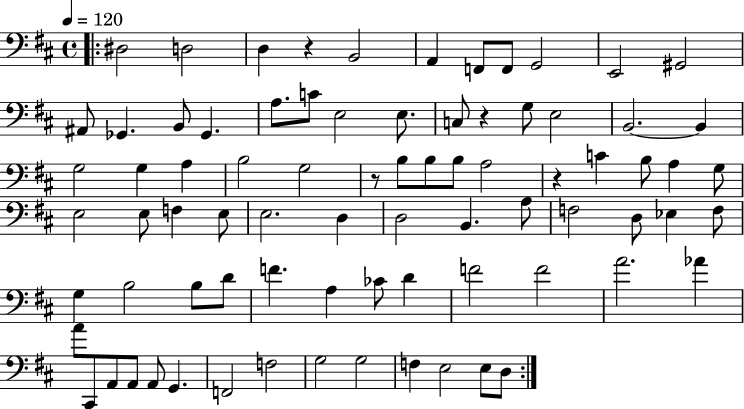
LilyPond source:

{
  \clef bass
  \time 4/4
  \defaultTimeSignature
  \key d \major
  \tempo 4 = 120
  \repeat volta 2 { \bar ".|:" dis2 d2 | d4 r4 b,2 | a,4 f,8 f,8 g,2 | e,2 gis,2 | \break ais,8 ges,4. b,8 ges,4. | a8. c'8 e2 e8. | c8 r4 g8 e2 | b,2.~ b,4 | \break g2 g4 a4 | b2 g2 | r8 b8 b8 b8 a2 | r4 c'4 b8 a4 g8 | \break e2 e8 f4 e8 | e2. d4 | d2 b,4. a8 | f2 d8 ees4 f8 | \break g4 b2 b8 d'8 | f'4. a4 ces'8 d'4 | f'2 f'2 | a'2. aes'4 | \break a'8 cis,8 a,8 a,8 a,8 g,4. | f,2 f2 | g2 g2 | f4 e2 e8 d8 | \break }
}